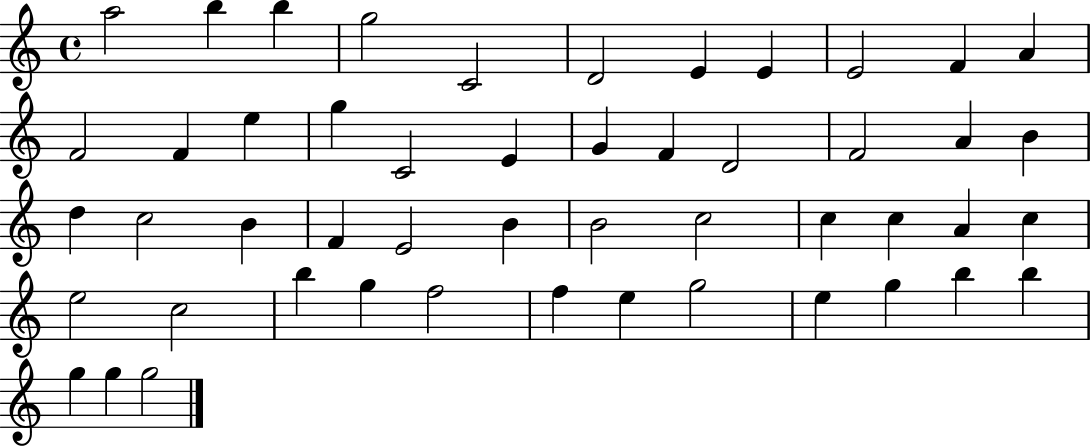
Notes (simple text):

A5/h B5/q B5/q G5/h C4/h D4/h E4/q E4/q E4/h F4/q A4/q F4/h F4/q E5/q G5/q C4/h E4/q G4/q F4/q D4/h F4/h A4/q B4/q D5/q C5/h B4/q F4/q E4/h B4/q B4/h C5/h C5/q C5/q A4/q C5/q E5/h C5/h B5/q G5/q F5/h F5/q E5/q G5/h E5/q G5/q B5/q B5/q G5/q G5/q G5/h